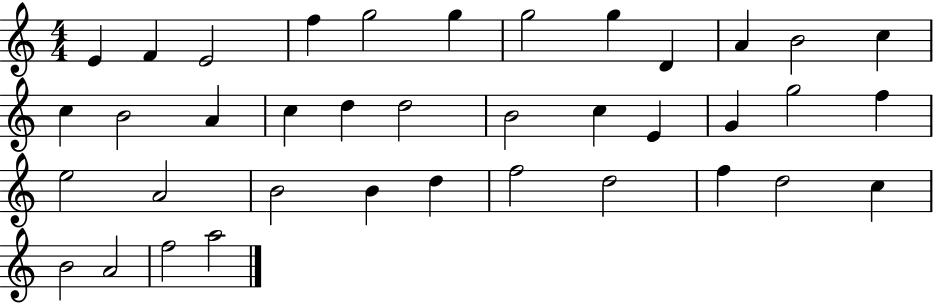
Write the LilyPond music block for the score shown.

{
  \clef treble
  \numericTimeSignature
  \time 4/4
  \key c \major
  e'4 f'4 e'2 | f''4 g''2 g''4 | g''2 g''4 d'4 | a'4 b'2 c''4 | \break c''4 b'2 a'4 | c''4 d''4 d''2 | b'2 c''4 e'4 | g'4 g''2 f''4 | \break e''2 a'2 | b'2 b'4 d''4 | f''2 d''2 | f''4 d''2 c''4 | \break b'2 a'2 | f''2 a''2 | \bar "|."
}